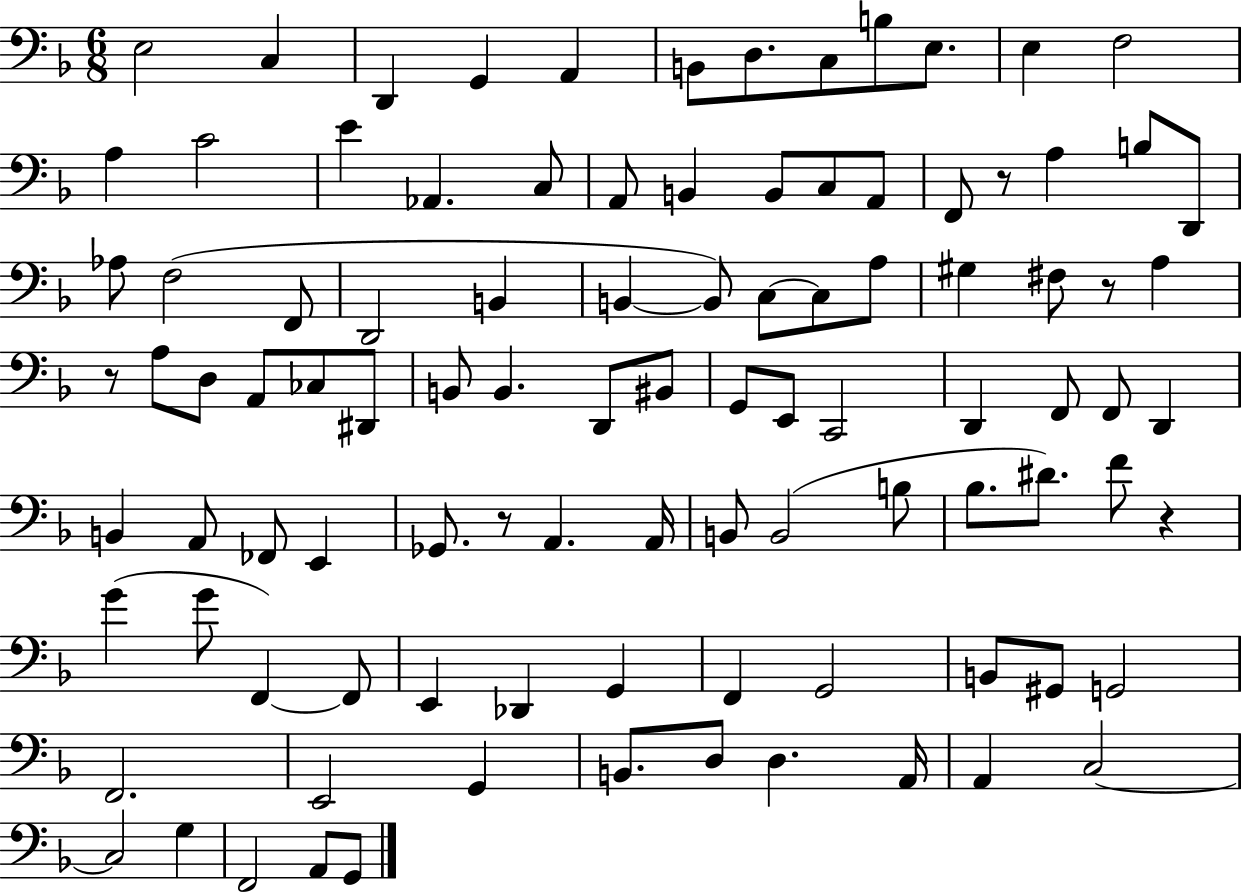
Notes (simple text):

E3/h C3/q D2/q G2/q A2/q B2/e D3/e. C3/e B3/e E3/e. E3/q F3/h A3/q C4/h E4/q Ab2/q. C3/e A2/e B2/q B2/e C3/e A2/e F2/e R/e A3/q B3/e D2/e Ab3/e F3/h F2/e D2/h B2/q B2/q B2/e C3/e C3/e A3/e G#3/q F#3/e R/e A3/q R/e A3/e D3/e A2/e Cb3/e D#2/e B2/e B2/q. D2/e B#2/e G2/e E2/e C2/h D2/q F2/e F2/e D2/q B2/q A2/e Fb2/e E2/q Gb2/e. R/e A2/q. A2/s B2/e B2/h B3/e Bb3/e. D#4/e. F4/e R/q G4/q G4/e F2/q F2/e E2/q Db2/q G2/q F2/q G2/h B2/e G#2/e G2/h F2/h. E2/h G2/q B2/e. D3/e D3/q. A2/s A2/q C3/h C3/h G3/q F2/h A2/e G2/e